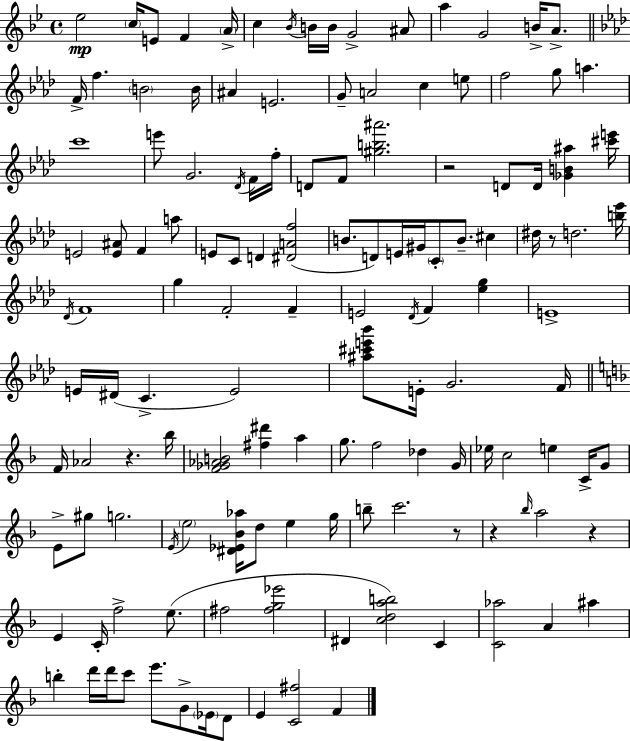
X:1
T:
M:C
L:1/8
K:Bb
!mp!e4 c/2 =E F2 !accent!A/2 | c2 {/B/2} =B/2 =B/2 !accent!G4 ^A | a2 G4 !accent!=B/2 !accent!A3/2 ||
K:Ab
!accent!F/2 f3 =B4 =B/2 | ^A2 =E6 | !tenuto!G =A4 c2 =e | f4 g =a3 |
c'8 | =e' G6 {/D/2} F/2 .f/2 | =D F [^g=b^a']6 | z4 =D =D/2 [_G=B^a]2 [^c'=e']/2 |
=E4 [=E^A] F2 =a | =E C =D2 ([^D=Af]4 | =B3/2 =D) =E/2 ^G/2 .C !tenuto!=B3/2 ^c2 | ^d/2 z =d6 [=be']/2 |
{/D/2} F8 | g2 .F4 !tenuto!F2 | =E4 {/D/2} F2 [_eg]2 | !accent!=E8 |
=E/2 (^D/2 !accent!C3 =E4) | [^a^c'=e'b'] .=E/2 G6 F/2 ||
K:Dm
F/2 _A4 z3 b/2 | [F_G_A=B]4 [^f^d']2 =a2 | g3/2 f4 _d2 G/2 | _e/2 c4 =e2 !accent!C/2 G |
!accent!E ^g =g6 | {/E/2} e4 [^D_EB_a]/2 =d =e2 g/2 | !tenuto!=b c'6 z | z2 {b/2} a4 z2 |
E2 .C/2 !accent!f4 (e3/2 | ^f4 [^fg_e']4 | ^D2 [c=da=b]4) C2 | [C_a]4 =A2 ^a2 |
.=b2 d'/2 d'/2 c' e'3/2 !accent!G _E/2 D | E2 [C^f]4 =F2 |]